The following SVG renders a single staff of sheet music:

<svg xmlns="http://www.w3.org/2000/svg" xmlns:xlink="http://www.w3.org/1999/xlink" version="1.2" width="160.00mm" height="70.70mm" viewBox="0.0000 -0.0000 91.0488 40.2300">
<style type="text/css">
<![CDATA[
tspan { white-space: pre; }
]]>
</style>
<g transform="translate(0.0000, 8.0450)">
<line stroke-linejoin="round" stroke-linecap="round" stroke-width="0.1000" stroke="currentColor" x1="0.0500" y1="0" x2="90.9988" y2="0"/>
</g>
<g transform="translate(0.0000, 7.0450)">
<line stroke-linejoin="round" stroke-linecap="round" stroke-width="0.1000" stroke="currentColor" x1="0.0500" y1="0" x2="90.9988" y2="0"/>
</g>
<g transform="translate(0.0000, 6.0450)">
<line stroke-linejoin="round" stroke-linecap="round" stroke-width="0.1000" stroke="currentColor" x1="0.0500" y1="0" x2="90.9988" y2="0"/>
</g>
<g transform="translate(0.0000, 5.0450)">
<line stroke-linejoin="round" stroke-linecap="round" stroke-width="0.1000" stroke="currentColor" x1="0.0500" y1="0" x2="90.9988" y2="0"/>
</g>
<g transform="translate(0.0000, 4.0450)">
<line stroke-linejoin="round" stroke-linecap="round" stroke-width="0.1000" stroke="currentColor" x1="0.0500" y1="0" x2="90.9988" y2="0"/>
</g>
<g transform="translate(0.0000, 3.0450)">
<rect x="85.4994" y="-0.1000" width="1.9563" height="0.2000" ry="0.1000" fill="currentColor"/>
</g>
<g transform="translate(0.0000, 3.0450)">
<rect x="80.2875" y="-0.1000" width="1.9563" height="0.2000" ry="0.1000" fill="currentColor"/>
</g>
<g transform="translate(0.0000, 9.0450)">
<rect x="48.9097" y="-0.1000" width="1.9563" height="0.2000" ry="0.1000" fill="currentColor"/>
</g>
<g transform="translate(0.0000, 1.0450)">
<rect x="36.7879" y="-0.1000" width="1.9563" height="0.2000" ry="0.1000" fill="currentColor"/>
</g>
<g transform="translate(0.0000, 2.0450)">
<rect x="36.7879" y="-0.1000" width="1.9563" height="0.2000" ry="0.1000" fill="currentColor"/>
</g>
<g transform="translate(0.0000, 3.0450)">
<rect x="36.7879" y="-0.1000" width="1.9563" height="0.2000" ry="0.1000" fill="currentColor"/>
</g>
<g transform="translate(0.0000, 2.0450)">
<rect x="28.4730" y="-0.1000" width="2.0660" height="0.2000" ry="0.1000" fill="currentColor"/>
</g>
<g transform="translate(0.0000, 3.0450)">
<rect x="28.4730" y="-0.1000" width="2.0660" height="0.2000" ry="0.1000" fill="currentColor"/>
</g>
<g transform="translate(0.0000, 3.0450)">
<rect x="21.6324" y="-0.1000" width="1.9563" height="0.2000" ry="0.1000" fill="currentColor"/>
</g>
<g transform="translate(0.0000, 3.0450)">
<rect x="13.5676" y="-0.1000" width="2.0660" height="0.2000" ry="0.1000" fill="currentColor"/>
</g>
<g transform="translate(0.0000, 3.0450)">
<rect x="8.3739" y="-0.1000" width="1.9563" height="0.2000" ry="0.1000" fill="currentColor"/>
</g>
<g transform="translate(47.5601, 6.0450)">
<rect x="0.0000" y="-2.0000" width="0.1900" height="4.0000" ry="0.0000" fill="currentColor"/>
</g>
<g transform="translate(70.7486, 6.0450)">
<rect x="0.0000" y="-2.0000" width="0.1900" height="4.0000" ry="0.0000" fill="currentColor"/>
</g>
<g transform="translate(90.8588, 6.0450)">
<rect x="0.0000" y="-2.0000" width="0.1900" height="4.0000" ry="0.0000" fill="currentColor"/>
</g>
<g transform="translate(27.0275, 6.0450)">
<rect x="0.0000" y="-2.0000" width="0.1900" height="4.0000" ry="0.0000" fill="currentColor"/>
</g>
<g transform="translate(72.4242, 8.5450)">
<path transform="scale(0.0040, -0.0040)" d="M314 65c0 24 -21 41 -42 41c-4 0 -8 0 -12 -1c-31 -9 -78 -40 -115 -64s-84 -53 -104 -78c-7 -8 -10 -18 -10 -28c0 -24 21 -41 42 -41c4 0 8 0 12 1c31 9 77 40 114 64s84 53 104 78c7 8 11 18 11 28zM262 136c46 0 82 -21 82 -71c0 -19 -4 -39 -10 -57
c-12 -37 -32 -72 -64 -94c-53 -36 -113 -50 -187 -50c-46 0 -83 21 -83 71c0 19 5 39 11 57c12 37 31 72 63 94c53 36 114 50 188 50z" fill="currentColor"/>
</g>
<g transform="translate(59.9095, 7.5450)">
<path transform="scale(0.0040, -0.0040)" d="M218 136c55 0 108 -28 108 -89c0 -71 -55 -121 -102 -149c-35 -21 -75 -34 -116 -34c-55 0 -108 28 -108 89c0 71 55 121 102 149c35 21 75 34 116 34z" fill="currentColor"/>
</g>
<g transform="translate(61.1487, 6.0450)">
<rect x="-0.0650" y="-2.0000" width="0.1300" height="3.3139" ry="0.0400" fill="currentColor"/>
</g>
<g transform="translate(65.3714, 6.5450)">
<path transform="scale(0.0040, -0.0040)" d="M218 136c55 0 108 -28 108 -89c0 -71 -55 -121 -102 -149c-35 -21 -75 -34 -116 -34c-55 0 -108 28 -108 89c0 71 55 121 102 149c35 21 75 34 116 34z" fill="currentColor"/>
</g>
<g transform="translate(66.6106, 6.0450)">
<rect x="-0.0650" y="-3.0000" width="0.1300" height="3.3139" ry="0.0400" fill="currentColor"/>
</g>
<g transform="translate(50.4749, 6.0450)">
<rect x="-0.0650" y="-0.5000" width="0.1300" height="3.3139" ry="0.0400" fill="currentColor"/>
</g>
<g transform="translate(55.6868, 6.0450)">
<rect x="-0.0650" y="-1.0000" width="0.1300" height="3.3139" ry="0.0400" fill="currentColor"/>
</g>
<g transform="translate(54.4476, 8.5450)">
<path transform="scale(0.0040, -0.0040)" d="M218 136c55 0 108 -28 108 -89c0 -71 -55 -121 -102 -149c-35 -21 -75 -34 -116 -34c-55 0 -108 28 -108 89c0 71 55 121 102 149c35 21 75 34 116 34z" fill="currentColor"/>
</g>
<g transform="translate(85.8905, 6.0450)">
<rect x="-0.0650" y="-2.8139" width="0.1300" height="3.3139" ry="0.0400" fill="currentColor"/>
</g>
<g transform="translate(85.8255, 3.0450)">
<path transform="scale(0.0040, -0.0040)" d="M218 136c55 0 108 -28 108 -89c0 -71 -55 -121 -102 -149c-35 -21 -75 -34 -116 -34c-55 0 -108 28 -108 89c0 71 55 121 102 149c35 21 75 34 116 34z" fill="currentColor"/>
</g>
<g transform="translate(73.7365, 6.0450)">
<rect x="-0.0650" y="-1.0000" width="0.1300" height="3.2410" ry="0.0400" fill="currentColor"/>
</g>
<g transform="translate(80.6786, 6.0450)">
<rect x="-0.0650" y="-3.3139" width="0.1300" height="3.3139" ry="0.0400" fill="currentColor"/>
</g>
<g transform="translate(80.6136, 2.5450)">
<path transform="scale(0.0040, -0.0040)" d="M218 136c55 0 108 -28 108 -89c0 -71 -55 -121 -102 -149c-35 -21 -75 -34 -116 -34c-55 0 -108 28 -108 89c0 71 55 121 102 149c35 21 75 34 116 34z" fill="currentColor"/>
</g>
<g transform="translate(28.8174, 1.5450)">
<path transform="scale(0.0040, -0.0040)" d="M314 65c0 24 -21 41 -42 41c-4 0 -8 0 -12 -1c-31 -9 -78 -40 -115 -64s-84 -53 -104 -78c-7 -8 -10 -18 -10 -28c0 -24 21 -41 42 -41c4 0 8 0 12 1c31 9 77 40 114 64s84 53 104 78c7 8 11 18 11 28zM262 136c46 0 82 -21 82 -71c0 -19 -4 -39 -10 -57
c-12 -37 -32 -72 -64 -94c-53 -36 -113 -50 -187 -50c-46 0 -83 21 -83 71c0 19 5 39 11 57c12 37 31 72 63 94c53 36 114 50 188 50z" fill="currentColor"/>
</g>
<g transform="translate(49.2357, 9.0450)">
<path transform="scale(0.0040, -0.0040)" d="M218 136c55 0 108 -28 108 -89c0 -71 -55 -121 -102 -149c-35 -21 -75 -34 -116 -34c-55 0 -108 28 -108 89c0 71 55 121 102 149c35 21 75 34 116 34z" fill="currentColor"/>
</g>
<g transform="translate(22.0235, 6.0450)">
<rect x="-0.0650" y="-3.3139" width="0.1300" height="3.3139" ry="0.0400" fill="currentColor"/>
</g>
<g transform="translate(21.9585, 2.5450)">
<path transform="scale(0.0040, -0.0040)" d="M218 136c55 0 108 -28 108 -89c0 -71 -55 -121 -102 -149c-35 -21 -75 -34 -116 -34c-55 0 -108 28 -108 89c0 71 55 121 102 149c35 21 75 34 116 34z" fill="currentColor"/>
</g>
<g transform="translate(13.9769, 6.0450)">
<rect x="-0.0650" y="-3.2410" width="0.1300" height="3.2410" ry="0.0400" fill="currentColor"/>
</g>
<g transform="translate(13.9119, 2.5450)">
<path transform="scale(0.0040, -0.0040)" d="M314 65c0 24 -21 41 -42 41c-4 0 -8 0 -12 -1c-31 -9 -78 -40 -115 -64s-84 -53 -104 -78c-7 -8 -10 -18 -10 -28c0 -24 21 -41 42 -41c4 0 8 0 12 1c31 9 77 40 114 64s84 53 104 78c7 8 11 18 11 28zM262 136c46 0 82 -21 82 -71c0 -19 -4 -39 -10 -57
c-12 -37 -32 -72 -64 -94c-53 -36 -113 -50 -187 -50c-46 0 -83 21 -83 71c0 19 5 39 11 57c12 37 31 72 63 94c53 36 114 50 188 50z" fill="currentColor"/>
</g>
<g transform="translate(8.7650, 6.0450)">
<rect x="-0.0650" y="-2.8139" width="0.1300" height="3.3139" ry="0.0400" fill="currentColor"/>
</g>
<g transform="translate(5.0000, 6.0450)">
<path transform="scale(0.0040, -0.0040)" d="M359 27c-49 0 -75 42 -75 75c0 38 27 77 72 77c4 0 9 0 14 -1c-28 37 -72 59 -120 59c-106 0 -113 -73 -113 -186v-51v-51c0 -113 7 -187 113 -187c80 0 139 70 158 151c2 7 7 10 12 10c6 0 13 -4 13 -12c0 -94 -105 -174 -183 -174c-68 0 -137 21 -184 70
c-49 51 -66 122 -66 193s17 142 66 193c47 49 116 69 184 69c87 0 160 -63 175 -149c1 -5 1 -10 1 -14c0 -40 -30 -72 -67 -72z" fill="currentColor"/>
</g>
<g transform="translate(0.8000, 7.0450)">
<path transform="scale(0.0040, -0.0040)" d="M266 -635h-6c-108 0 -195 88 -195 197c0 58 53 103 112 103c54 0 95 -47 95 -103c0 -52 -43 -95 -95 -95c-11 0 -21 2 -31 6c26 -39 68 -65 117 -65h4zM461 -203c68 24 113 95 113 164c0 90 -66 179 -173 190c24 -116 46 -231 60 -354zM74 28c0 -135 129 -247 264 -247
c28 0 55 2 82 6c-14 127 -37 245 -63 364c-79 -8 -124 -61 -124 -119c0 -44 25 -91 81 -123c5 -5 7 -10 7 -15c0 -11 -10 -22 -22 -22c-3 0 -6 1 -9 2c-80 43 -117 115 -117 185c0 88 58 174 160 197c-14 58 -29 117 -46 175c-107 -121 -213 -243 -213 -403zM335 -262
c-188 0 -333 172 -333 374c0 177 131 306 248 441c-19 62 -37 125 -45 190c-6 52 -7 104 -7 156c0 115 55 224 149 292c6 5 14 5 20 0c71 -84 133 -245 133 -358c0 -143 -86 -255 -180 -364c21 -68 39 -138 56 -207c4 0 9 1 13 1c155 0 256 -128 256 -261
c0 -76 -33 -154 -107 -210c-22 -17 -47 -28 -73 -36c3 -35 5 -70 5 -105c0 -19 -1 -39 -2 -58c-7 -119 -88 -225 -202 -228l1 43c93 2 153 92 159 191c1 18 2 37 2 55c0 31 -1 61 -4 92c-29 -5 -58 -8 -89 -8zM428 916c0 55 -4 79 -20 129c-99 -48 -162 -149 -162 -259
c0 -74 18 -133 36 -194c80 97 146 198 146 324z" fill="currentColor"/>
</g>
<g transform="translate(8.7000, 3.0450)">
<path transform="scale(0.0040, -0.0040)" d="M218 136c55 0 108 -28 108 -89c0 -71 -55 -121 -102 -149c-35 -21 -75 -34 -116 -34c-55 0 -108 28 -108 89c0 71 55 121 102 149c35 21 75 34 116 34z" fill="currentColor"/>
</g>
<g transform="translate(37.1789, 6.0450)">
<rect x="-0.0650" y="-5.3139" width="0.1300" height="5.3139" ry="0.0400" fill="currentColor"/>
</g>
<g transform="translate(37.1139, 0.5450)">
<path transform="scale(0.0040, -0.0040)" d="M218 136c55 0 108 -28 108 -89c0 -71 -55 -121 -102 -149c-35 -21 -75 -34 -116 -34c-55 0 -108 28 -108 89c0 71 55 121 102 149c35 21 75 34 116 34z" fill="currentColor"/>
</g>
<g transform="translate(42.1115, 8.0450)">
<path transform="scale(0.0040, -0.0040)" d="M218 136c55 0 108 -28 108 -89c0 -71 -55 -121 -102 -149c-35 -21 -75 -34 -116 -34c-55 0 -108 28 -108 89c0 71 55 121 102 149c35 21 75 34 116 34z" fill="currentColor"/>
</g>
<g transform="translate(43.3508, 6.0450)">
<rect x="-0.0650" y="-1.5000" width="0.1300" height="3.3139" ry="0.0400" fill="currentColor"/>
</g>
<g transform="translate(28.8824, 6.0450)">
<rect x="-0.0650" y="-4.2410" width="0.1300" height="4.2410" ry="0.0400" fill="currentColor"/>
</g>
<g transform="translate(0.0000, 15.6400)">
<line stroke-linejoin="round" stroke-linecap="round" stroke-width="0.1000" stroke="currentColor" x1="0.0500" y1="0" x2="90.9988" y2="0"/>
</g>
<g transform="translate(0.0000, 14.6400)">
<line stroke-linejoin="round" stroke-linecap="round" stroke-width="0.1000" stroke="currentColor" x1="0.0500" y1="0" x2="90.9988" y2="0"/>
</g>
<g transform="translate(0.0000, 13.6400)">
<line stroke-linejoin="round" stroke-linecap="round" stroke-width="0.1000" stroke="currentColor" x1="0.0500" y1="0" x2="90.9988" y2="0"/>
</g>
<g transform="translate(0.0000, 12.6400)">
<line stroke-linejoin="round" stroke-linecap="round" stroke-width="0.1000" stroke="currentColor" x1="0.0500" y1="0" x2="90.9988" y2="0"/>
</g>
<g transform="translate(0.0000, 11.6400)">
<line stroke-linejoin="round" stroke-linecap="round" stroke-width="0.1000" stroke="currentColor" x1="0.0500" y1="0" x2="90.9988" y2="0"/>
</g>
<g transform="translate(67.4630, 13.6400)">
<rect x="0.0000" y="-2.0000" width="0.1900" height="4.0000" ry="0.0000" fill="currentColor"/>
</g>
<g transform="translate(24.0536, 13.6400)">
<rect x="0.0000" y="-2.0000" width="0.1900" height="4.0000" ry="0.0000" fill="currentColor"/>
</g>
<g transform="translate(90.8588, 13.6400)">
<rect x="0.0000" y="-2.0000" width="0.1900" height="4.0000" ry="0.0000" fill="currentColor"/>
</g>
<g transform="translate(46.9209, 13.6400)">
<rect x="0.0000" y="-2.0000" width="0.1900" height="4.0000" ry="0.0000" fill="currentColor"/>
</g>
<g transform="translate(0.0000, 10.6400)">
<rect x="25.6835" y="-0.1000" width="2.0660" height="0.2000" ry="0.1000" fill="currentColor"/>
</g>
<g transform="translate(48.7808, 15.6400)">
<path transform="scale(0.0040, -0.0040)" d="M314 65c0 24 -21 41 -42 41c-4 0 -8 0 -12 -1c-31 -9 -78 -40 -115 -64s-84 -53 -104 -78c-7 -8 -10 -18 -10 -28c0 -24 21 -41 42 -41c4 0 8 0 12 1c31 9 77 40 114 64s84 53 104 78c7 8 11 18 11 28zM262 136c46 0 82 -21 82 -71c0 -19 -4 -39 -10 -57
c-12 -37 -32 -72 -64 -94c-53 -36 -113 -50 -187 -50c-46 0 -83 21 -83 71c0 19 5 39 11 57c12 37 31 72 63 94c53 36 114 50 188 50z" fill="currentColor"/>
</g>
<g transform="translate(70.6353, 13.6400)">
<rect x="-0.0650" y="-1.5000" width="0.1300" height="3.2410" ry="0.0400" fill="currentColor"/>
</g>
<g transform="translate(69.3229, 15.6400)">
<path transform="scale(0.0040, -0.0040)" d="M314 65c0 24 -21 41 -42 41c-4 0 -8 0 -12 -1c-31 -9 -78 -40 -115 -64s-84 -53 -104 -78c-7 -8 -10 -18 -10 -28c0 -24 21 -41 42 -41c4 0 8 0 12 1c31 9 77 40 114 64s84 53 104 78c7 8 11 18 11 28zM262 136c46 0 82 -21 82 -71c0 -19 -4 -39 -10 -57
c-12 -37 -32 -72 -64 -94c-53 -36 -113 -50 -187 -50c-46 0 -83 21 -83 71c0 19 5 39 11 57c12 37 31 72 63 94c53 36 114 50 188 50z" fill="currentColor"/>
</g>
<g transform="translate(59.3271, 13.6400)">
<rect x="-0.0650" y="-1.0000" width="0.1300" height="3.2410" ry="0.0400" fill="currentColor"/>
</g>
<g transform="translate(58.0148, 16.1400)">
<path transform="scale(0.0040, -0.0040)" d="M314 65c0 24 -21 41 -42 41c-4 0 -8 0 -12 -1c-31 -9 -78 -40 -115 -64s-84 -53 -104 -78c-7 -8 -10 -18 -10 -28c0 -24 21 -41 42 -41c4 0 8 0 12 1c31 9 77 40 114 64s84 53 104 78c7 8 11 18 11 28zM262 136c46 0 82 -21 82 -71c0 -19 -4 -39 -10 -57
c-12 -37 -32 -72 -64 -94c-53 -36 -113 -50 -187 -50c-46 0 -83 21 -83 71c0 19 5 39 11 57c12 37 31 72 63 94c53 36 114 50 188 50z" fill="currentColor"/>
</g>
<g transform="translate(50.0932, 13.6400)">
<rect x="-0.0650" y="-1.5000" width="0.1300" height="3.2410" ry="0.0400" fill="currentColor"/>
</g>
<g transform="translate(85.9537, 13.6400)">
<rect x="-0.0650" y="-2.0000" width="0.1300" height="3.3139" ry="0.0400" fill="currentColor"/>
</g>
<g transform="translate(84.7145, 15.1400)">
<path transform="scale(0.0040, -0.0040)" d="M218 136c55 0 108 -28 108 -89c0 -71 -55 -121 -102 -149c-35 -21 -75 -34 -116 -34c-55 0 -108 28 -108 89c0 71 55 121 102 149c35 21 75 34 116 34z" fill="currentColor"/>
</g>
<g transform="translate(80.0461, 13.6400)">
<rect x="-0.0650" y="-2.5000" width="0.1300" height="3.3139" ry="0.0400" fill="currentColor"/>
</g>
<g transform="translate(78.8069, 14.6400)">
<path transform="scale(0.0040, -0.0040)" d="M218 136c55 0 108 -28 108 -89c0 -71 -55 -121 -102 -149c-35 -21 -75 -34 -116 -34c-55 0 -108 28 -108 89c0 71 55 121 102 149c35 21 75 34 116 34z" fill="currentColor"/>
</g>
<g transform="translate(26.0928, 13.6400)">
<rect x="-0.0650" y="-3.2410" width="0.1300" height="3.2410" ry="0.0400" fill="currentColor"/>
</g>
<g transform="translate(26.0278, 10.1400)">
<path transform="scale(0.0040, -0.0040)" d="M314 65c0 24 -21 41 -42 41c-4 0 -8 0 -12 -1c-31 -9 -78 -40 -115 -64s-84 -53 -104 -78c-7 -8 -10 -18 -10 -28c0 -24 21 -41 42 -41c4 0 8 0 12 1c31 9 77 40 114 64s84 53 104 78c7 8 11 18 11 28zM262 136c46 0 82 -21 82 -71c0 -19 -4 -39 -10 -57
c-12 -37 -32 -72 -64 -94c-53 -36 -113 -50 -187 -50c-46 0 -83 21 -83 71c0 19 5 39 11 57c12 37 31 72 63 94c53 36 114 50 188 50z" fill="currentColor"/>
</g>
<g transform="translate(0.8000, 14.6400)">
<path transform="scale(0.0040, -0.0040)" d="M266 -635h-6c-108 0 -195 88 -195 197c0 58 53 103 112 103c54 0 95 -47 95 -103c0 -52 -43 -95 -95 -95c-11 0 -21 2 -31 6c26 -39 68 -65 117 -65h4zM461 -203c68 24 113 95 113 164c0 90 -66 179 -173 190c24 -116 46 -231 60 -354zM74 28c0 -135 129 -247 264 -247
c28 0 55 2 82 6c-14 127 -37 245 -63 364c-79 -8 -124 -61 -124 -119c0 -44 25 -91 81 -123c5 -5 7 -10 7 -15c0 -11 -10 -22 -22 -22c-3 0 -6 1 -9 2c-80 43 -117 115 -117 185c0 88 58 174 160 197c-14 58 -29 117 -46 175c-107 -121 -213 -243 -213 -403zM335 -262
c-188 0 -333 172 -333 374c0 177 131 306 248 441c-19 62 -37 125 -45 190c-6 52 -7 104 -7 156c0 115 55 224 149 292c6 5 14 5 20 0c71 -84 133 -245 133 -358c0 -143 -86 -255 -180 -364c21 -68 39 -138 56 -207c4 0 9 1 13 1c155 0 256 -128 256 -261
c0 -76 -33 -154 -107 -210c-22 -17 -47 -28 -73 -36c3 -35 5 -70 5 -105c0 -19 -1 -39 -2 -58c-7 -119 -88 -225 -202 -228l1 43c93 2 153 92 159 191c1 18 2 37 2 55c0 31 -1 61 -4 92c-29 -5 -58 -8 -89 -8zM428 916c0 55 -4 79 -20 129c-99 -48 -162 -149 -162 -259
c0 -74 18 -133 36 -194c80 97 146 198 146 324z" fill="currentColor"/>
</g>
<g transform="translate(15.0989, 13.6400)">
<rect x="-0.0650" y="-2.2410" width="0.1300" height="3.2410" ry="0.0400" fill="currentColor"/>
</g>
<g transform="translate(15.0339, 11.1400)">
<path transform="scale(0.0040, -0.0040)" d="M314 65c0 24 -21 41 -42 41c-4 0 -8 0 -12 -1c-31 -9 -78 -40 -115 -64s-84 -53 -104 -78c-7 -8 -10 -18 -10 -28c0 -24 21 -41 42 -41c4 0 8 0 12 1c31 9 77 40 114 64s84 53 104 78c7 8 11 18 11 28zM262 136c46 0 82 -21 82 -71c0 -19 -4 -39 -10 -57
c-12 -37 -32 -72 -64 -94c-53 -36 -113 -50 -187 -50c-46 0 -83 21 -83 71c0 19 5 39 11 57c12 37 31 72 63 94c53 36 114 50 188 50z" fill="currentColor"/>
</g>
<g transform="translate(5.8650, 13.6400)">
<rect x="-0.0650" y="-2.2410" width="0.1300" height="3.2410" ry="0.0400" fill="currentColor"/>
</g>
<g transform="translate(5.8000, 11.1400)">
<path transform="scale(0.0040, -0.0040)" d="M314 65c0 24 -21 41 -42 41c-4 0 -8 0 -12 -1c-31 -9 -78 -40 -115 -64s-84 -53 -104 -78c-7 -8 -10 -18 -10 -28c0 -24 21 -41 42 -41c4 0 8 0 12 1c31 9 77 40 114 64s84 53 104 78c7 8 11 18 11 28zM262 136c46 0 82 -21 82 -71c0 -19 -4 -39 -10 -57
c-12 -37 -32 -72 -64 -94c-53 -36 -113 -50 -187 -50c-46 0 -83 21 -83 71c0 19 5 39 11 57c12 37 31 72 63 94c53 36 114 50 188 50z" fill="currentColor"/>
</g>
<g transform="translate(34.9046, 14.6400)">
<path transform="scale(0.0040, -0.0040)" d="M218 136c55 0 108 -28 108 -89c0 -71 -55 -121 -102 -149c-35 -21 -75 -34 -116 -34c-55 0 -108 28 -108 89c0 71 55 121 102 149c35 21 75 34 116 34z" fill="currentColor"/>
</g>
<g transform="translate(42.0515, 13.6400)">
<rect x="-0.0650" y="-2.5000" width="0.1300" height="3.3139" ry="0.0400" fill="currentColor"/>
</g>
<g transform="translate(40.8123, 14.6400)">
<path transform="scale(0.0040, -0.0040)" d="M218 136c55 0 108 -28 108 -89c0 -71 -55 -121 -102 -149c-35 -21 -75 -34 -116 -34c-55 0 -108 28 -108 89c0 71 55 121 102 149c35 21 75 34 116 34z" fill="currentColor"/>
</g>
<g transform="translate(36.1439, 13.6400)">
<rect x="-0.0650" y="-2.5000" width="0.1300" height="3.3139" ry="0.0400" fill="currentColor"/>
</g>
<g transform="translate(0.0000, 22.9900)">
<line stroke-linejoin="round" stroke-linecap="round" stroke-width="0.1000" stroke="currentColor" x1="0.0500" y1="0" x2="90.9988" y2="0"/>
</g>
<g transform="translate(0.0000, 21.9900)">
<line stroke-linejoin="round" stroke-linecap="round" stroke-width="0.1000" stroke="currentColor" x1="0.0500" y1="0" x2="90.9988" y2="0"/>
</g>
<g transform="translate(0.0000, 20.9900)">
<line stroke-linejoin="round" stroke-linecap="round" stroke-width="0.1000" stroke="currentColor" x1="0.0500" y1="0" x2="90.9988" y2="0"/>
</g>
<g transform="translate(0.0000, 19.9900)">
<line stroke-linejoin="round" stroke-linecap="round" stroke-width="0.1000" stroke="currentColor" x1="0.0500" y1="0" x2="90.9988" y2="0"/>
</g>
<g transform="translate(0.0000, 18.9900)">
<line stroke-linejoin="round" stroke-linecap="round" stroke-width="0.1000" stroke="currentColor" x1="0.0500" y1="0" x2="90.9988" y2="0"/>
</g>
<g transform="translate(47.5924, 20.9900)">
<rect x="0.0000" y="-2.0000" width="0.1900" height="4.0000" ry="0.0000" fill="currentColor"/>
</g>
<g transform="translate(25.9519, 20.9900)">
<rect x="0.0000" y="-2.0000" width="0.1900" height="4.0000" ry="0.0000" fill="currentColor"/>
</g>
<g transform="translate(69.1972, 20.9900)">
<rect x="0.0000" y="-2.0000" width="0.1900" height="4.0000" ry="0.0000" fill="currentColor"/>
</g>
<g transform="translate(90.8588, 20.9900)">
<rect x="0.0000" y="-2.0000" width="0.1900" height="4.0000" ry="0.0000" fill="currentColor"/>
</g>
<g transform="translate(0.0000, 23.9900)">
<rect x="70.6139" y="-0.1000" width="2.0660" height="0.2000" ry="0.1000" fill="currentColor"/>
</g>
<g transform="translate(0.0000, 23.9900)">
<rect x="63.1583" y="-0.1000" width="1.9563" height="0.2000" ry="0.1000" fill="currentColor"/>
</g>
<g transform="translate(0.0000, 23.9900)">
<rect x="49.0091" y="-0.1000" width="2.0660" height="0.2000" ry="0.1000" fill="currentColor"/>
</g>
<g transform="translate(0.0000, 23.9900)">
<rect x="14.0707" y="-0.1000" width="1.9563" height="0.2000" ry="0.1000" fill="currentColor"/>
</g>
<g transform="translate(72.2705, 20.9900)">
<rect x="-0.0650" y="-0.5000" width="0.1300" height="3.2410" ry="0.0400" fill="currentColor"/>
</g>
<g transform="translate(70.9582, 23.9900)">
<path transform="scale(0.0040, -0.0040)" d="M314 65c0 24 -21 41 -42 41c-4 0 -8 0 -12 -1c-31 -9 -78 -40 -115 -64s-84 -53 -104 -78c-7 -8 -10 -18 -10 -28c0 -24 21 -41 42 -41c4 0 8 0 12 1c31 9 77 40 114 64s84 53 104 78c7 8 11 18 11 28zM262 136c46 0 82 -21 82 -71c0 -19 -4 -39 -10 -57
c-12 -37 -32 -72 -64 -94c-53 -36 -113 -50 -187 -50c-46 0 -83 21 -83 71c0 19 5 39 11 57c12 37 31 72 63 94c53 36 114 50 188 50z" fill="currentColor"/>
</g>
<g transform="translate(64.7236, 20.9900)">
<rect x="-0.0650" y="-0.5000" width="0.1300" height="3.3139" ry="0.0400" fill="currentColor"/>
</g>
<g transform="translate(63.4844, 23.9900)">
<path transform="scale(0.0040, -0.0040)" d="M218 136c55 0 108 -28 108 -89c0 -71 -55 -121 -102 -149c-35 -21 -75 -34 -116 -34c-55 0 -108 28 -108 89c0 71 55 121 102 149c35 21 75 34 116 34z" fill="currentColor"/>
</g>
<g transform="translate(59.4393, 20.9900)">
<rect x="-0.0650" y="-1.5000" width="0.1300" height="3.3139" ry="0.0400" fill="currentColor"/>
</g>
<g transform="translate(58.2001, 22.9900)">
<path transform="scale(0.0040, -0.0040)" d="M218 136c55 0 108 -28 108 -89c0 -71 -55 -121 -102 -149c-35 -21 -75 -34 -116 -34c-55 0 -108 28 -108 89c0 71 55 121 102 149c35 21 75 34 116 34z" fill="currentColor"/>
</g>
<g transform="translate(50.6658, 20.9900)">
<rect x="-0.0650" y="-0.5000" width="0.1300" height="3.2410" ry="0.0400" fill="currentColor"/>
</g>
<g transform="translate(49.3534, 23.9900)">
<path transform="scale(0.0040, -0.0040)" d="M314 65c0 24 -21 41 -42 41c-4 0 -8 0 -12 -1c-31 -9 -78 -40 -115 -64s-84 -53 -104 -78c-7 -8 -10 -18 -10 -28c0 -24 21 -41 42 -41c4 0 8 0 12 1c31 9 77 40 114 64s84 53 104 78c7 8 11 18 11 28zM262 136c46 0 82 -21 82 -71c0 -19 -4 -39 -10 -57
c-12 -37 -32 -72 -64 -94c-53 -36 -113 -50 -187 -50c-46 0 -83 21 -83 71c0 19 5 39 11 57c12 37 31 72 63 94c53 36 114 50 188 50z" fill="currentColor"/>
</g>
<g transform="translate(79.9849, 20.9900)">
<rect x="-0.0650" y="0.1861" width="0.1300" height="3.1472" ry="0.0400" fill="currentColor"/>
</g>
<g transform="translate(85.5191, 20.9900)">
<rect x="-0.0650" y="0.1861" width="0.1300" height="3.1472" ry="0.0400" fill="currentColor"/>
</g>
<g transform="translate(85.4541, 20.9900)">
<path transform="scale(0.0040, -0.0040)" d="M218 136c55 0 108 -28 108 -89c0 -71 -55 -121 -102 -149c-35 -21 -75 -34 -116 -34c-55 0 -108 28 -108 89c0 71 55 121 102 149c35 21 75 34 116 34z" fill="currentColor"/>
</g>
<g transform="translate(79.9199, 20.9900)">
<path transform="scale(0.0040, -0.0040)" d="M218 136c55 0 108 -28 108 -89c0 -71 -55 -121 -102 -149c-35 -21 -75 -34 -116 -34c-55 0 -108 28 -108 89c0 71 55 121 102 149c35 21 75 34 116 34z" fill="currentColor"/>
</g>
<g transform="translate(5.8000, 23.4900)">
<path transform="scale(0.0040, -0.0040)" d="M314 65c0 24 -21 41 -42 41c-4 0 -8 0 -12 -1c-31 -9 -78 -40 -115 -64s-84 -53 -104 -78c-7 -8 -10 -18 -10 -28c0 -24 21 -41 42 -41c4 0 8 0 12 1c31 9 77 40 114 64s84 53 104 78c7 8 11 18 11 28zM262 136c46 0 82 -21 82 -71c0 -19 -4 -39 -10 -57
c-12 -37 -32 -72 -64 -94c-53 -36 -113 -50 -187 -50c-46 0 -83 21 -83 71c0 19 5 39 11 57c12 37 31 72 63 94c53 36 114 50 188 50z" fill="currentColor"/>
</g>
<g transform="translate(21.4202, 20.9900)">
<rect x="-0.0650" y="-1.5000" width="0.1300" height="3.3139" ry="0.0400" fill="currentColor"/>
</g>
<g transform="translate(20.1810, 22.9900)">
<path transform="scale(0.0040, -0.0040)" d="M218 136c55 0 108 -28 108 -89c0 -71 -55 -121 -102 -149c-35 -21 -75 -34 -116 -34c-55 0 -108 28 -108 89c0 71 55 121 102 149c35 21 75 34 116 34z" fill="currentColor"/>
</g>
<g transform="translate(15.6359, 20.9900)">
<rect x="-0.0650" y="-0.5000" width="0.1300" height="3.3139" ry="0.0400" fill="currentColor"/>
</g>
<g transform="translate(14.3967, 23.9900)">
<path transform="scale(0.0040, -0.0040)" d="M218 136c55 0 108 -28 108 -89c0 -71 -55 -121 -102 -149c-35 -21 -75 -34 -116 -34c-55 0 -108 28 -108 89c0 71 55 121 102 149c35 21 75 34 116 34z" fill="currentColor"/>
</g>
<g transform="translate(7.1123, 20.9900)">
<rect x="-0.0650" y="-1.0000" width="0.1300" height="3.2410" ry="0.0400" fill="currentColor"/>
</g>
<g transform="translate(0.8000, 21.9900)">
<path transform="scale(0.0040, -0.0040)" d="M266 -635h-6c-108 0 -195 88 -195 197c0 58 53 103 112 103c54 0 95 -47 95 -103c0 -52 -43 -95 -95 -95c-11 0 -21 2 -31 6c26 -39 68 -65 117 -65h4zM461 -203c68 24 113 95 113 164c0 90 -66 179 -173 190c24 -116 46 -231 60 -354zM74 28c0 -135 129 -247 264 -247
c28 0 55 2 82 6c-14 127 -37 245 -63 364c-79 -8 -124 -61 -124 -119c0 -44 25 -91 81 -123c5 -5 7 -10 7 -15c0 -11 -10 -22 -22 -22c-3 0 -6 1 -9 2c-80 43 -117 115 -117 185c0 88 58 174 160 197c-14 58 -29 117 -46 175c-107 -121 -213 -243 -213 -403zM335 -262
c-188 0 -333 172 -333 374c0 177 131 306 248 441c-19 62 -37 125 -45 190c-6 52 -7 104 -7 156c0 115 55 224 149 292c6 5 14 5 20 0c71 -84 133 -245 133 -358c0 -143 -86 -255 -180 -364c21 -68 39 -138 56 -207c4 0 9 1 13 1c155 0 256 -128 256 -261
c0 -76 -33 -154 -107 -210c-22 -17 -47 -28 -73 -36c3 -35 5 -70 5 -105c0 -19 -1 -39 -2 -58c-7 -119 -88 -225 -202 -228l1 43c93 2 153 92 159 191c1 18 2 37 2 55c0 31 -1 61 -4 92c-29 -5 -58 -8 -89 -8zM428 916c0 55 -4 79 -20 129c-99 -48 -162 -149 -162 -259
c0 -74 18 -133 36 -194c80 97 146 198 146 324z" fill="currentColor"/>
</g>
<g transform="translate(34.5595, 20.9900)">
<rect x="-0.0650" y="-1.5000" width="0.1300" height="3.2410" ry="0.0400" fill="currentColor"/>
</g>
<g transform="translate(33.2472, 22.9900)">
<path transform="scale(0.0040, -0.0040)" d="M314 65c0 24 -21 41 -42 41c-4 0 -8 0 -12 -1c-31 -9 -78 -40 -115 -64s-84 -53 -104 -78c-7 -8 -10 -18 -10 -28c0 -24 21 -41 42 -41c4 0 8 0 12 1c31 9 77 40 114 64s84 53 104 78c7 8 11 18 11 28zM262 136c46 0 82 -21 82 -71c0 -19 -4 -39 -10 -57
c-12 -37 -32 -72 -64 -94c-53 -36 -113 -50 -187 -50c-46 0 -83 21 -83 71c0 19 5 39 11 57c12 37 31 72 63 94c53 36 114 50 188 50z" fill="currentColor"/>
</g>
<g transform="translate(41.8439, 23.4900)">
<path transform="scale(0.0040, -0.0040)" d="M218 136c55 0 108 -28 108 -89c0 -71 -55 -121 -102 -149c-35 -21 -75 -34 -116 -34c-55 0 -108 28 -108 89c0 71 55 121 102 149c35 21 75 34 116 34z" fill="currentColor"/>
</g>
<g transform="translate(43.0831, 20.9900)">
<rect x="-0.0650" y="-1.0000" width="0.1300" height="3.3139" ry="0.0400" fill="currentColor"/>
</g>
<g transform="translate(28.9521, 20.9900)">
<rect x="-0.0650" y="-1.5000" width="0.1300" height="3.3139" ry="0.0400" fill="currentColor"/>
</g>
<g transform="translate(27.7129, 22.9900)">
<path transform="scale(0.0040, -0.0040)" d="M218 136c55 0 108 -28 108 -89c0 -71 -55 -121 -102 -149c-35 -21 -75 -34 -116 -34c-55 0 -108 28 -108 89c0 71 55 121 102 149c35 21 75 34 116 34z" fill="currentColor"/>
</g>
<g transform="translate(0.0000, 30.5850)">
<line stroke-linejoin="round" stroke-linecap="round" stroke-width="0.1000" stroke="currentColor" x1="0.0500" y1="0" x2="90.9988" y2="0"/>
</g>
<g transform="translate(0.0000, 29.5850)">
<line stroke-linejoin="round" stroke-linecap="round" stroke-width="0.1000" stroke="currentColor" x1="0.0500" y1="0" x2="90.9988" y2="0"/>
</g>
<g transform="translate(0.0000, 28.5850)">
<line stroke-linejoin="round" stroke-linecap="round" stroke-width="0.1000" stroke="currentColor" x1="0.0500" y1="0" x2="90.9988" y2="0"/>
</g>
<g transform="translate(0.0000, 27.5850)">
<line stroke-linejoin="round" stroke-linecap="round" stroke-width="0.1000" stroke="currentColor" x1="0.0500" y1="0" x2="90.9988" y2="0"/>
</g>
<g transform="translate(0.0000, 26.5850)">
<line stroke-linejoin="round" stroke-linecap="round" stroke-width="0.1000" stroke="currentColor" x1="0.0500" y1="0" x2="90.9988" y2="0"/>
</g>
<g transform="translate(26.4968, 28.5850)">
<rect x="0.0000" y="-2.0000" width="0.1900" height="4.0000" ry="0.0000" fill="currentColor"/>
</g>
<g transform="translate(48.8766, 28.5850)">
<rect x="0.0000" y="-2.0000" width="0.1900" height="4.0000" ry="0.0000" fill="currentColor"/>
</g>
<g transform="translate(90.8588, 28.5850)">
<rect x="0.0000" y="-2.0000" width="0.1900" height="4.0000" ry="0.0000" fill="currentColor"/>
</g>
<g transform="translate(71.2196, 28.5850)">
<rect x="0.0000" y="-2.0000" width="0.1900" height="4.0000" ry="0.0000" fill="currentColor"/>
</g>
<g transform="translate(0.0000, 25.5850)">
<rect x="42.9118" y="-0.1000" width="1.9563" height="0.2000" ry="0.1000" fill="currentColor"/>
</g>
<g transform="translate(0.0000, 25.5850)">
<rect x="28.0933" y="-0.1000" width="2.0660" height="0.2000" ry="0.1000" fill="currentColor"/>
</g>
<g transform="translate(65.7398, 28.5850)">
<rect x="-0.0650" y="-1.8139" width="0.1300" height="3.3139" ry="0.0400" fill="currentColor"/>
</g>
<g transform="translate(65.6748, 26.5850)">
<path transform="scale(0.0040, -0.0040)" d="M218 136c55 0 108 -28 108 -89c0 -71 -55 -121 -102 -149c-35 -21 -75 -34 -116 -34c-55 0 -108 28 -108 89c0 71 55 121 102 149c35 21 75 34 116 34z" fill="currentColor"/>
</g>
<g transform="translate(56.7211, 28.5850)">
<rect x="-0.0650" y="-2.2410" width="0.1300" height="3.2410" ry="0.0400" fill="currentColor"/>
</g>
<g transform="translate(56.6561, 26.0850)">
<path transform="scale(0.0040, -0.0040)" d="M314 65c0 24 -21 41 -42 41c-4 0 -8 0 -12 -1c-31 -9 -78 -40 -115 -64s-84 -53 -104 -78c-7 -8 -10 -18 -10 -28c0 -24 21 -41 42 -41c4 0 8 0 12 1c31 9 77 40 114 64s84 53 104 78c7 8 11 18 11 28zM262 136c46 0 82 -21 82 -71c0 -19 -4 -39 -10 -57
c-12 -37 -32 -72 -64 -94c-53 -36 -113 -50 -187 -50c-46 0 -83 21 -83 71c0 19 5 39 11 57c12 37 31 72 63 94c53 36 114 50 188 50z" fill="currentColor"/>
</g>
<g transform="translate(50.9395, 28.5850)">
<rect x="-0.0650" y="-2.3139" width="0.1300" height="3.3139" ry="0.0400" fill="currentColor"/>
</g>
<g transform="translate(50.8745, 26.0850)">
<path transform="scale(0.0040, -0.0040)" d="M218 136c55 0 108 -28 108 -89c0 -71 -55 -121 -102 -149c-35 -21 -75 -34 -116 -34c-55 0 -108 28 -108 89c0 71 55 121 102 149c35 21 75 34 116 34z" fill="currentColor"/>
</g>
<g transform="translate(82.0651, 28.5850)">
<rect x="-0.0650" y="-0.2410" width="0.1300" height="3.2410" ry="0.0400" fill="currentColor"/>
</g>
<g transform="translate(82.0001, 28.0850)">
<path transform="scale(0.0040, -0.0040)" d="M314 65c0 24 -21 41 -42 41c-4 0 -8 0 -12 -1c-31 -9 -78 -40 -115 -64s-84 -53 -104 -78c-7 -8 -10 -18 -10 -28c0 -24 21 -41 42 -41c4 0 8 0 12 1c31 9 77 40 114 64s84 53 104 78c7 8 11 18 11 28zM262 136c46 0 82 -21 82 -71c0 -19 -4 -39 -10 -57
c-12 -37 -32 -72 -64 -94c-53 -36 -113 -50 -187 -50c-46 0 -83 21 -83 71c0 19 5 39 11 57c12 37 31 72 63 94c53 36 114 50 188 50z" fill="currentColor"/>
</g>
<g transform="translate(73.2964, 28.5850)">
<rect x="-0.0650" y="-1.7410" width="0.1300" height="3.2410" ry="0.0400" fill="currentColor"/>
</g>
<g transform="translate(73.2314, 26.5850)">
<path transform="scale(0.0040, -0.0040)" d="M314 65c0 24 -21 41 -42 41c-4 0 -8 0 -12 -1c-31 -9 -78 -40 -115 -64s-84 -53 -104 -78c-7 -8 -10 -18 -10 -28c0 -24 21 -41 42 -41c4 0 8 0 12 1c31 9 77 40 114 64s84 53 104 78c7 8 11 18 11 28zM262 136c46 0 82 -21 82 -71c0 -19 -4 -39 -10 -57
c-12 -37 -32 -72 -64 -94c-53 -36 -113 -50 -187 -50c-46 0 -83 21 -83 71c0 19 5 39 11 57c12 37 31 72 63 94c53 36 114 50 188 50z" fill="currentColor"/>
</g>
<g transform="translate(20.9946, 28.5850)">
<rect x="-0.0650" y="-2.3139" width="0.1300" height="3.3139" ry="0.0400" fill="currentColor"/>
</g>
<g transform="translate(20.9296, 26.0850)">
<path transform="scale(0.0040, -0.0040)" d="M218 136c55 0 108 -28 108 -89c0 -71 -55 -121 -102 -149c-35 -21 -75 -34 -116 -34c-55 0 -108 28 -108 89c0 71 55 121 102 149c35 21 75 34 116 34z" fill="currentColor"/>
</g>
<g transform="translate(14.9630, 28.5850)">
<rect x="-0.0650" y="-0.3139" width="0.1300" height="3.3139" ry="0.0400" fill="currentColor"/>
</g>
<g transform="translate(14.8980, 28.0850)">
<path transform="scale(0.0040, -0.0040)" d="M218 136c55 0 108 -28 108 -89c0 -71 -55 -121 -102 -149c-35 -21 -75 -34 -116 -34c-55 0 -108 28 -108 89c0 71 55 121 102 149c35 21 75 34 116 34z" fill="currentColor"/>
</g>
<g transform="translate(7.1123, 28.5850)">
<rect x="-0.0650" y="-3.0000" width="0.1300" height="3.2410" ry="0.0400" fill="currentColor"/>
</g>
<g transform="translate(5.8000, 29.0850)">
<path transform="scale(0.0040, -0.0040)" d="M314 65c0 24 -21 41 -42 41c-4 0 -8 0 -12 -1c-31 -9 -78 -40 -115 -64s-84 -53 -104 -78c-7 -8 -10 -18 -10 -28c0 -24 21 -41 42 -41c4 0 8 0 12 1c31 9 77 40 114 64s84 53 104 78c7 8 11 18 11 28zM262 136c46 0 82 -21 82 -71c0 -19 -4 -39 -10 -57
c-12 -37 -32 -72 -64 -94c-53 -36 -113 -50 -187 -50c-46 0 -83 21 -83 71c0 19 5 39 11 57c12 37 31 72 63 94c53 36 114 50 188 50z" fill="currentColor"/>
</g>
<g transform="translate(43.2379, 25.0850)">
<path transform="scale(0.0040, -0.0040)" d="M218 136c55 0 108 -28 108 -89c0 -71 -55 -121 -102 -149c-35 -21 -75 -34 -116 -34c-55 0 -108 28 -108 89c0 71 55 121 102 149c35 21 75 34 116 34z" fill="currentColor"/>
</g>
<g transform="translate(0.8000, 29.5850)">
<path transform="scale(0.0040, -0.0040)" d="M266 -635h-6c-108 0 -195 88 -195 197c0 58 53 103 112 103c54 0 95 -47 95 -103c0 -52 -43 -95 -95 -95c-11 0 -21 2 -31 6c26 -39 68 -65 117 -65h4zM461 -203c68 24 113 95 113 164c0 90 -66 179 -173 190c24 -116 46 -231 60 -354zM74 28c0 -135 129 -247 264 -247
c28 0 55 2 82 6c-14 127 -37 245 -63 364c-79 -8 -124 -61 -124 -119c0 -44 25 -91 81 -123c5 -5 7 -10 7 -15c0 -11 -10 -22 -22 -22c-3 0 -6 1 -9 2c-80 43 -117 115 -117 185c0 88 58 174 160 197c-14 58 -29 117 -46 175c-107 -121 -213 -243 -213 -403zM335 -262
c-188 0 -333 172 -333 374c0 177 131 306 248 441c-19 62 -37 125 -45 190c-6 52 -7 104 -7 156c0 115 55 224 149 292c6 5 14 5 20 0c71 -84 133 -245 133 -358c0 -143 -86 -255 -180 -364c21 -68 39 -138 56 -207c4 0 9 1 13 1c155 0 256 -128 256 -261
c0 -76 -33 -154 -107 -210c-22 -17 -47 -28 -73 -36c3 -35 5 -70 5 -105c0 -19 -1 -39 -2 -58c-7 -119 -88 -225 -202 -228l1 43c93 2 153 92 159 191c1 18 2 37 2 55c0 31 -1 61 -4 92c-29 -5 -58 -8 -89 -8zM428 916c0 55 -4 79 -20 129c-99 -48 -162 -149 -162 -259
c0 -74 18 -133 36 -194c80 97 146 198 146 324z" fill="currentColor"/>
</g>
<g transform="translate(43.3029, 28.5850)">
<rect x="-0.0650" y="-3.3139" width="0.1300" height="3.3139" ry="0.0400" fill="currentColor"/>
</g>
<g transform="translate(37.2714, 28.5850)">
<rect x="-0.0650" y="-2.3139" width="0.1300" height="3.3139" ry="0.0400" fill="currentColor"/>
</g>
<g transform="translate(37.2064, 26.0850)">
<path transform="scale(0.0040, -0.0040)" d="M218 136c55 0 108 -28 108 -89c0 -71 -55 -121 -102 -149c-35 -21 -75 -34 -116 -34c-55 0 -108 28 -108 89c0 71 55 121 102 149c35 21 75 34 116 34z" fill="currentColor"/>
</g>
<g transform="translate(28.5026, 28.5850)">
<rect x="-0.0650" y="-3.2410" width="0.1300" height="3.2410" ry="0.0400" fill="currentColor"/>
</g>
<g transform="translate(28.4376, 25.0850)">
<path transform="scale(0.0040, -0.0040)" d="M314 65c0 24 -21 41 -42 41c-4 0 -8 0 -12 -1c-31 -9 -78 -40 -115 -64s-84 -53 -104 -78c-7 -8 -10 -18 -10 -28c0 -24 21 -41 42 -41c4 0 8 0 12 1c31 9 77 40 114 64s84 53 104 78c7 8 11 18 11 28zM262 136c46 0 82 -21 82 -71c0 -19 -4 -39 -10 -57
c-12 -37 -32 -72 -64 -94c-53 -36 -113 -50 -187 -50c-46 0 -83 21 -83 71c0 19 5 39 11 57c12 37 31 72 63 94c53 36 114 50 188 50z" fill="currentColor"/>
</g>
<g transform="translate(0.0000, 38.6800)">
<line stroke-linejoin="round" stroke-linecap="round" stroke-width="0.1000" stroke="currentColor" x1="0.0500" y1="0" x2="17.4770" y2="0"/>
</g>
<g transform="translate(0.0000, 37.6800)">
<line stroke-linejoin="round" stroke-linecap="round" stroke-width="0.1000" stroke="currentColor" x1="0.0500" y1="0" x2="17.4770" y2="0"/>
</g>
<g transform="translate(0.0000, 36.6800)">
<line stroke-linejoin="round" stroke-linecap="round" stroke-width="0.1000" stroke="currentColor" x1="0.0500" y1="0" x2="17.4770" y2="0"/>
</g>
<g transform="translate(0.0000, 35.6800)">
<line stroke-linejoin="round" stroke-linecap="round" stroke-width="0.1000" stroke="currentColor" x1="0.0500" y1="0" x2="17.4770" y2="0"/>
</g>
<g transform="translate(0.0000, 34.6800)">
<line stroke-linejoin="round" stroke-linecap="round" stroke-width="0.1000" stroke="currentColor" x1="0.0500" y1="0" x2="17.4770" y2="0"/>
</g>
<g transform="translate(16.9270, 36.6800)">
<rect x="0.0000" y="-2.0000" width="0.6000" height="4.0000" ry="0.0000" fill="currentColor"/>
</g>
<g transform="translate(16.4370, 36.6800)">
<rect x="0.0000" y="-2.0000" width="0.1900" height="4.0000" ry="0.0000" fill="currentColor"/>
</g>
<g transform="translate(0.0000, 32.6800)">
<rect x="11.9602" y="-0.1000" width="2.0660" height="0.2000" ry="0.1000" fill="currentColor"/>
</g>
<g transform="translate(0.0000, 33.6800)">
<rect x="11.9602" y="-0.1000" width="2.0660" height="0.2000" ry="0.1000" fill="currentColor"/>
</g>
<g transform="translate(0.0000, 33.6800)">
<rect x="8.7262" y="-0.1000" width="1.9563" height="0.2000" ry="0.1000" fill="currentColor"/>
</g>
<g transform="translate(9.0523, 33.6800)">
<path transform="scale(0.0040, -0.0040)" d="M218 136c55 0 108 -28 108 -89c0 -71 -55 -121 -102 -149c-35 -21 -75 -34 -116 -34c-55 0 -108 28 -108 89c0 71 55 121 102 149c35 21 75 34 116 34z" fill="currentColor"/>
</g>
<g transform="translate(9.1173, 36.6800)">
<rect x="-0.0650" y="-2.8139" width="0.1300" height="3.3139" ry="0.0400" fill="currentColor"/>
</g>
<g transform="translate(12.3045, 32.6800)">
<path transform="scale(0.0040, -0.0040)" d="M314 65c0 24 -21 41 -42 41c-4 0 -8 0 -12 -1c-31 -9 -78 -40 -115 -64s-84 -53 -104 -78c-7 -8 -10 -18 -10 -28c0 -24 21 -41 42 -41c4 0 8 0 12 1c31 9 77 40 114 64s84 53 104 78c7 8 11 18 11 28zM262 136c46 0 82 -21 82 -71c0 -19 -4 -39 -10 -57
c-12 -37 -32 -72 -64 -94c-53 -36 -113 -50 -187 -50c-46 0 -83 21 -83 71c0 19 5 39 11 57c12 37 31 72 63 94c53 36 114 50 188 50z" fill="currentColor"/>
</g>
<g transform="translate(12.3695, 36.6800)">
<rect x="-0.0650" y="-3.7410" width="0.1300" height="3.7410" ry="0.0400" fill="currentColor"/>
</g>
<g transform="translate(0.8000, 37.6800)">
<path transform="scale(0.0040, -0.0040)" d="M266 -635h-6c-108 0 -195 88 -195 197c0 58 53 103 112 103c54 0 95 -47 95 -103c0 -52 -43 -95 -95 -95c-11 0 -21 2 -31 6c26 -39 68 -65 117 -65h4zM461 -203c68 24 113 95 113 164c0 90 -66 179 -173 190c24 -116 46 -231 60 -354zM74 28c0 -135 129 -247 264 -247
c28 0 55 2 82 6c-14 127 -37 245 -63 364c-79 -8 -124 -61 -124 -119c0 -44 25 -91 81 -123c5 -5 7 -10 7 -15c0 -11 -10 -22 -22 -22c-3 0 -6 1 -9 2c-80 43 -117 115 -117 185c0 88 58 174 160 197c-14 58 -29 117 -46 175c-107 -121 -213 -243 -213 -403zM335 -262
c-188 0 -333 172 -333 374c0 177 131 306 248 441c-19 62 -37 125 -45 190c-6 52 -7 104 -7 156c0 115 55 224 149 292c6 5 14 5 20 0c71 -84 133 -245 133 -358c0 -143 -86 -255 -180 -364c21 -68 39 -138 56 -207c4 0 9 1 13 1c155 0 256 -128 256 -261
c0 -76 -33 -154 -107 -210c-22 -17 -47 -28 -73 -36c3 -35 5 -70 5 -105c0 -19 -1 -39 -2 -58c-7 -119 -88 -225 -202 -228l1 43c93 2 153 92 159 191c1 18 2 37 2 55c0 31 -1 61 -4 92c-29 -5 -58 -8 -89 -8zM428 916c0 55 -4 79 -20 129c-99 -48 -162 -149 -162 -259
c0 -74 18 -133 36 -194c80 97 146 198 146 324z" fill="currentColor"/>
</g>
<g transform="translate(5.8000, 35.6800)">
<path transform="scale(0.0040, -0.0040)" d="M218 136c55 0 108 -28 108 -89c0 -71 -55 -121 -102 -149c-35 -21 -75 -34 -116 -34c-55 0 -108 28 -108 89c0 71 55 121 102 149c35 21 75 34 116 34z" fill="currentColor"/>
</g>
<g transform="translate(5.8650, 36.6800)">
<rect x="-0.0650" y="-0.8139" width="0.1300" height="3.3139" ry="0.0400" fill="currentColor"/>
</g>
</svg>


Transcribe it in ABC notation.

X:1
T:
M:C
L:1/8
K:C
a2 b4 b2 | d'4 f'2 E2 | C2 D2 F2 A2 | D4 b2 a2 |
g4 g4 | b4 G2 G2 | E4 D4 | E4 G2 F2 |
D4 C2 E2 | E2 E4 D2 | C4 E2 C2 | C4 B2 B2 |
A4 c2 g2 | b4 g2 b2 | g2 g4 f2 | f4 c4 |
d2 a2 c'4 |]